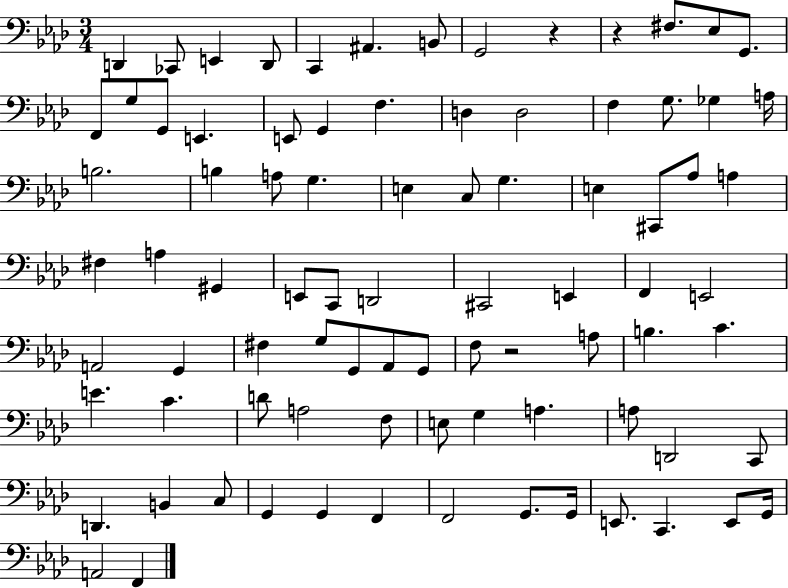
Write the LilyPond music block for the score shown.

{
  \clef bass
  \numericTimeSignature
  \time 3/4
  \key aes \major
  d,4 ces,8 e,4 d,8 | c,4 ais,4. b,8 | g,2 r4 | r4 fis8. ees8 g,8. | \break f,8 g8 g,8 e,4. | e,8 g,4 f4. | d4 d2 | f4 g8. ges4 a16 | \break b2. | b4 a8 g4. | e4 c8 g4. | e4 cis,8 aes8 a4 | \break fis4 a4 gis,4 | e,8 c,8 d,2 | cis,2 e,4 | f,4 e,2 | \break a,2 g,4 | fis4 g8 g,8 aes,8 g,8 | f8 r2 a8 | b4. c'4. | \break e'4. c'4. | d'8 a2 f8 | e8 g4 a4. | a8 d,2 c,8 | \break d,4. b,4 c8 | g,4 g,4 f,4 | f,2 g,8. g,16 | e,8. c,4. e,8 g,16 | \break a,2 f,4 | \bar "|."
}